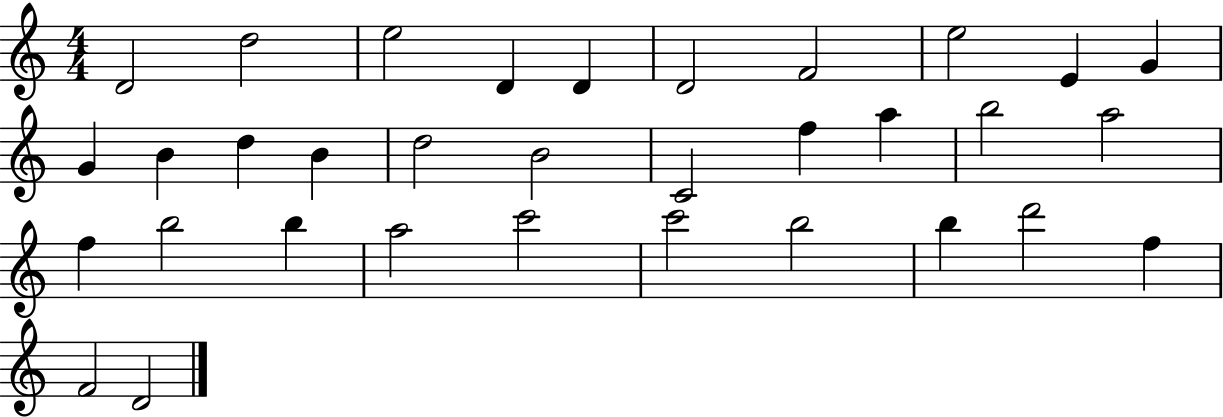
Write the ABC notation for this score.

X:1
T:
M:4/4
L:1/8
K:C
D4 d4 | e4 D2 D2 | D4 F4 | e4 E2 G2 |
G2 B2 d2 B2 | d4 B4 | C4 f2 a2 | b4 a4 |
f2 b4 b2 | a4 c'4 | c'4 b4 | b2 d'4 f2 |
F4 D4 |]